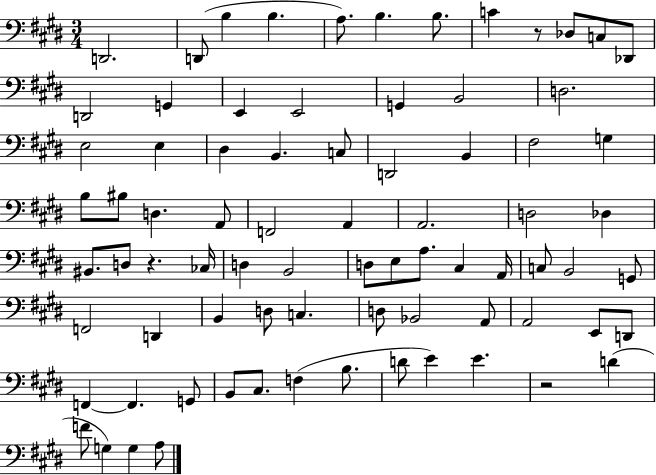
D2/h. D2/e B3/q B3/q. A3/e. B3/q. B3/e. C4/q R/e Db3/e C3/e Db2/e D2/h G2/q E2/q E2/h G2/q B2/h D3/h. E3/h E3/q D#3/q B2/q. C3/e D2/h B2/q F#3/h G3/q B3/e B#3/e D3/q. A2/e F2/h A2/q A2/h. D3/h Db3/q B#2/e. D3/e R/q. Cb3/s D3/q B2/h D3/e E3/e A3/e. C#3/q A2/s C3/e B2/h G2/e F2/h D2/q B2/q D3/e C3/q. D3/e Bb2/h A2/e A2/h E2/e D2/e F2/q F2/q. G2/e B2/e C#3/e. F3/q B3/e. D4/e E4/q E4/q. R/h D4/q F4/e G3/q G3/q A3/e